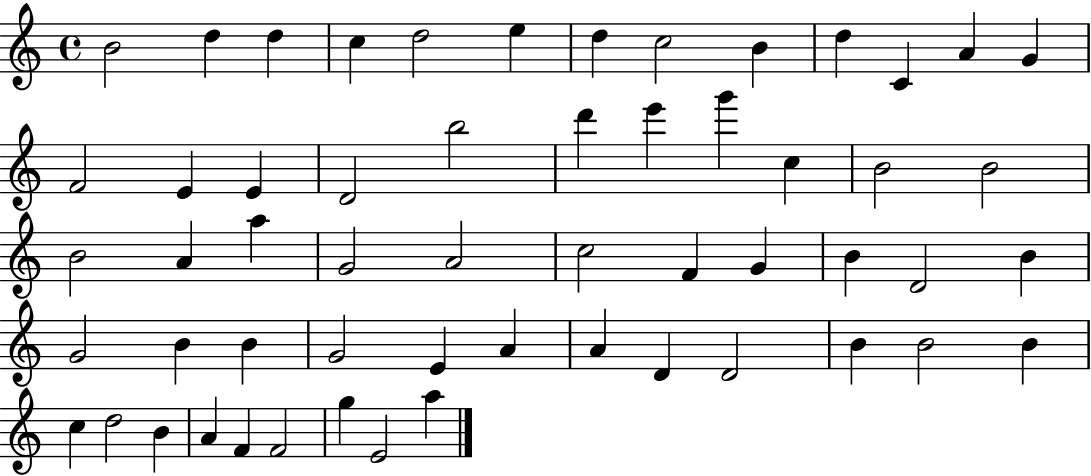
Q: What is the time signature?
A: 4/4